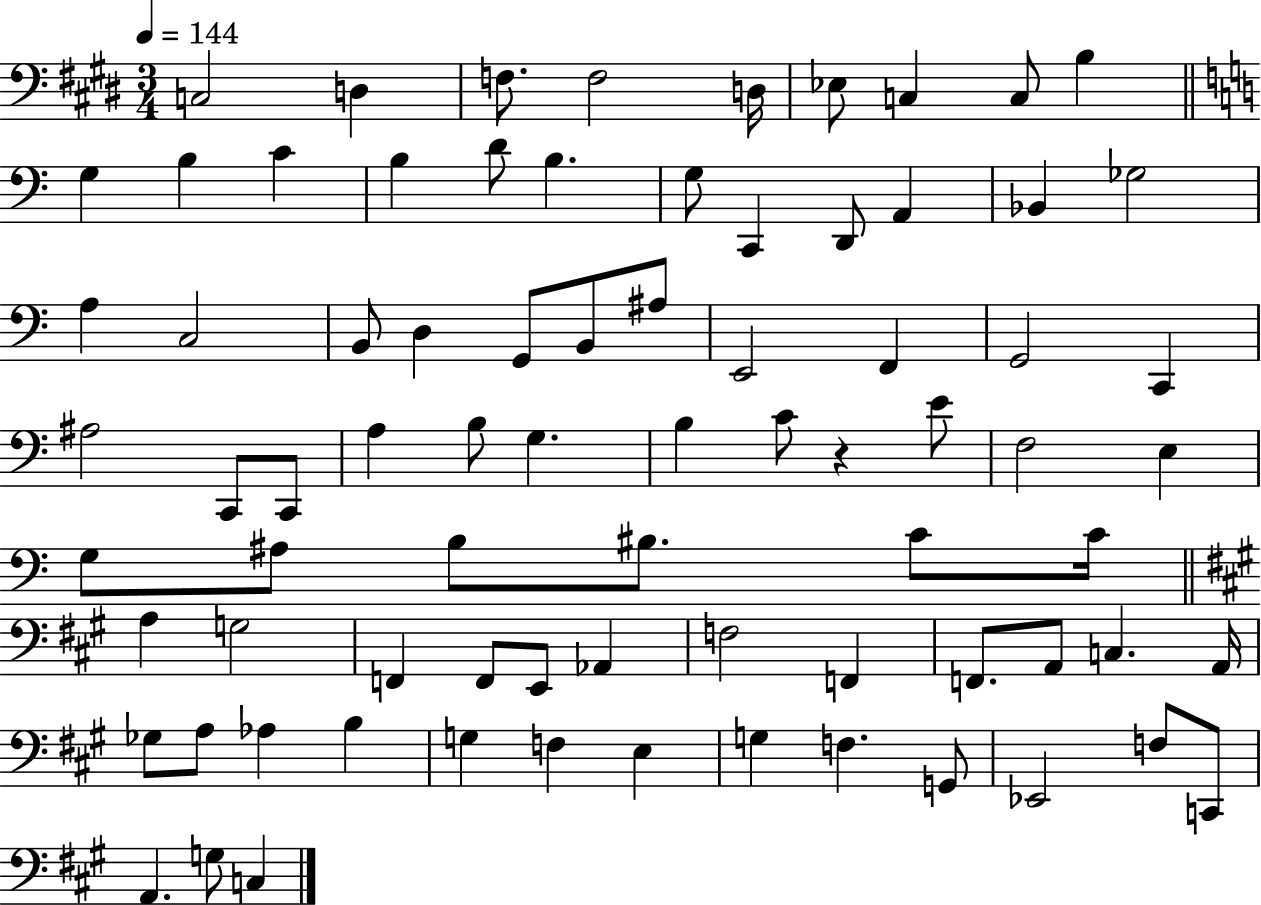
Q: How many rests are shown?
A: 1